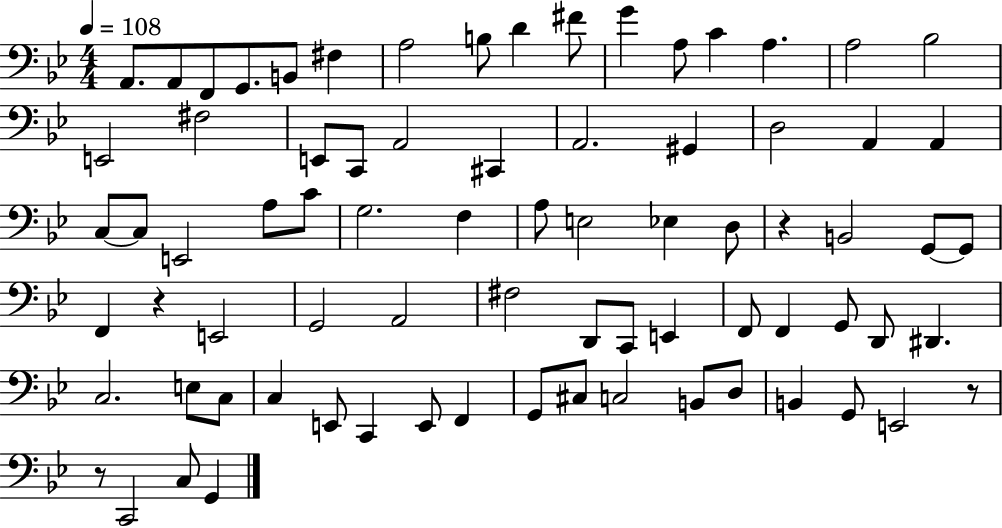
{
  \clef bass
  \numericTimeSignature
  \time 4/4
  \key bes \major
  \tempo 4 = 108
  a,8. a,8 f,8 g,8. b,8 fis4 | a2 b8 d'4 fis'8 | g'4 a8 c'4 a4. | a2 bes2 | \break e,2 fis2 | e,8 c,8 a,2 cis,4 | a,2. gis,4 | d2 a,4 a,4 | \break c8~ c8 e,2 a8 c'8 | g2. f4 | a8 e2 ees4 d8 | r4 b,2 g,8~ g,8 | \break f,4 r4 e,2 | g,2 a,2 | fis2 d,8 c,8 e,4 | f,8 f,4 g,8 d,8 dis,4. | \break c2. e8 c8 | c4 e,8 c,4 e,8 f,4 | g,8 cis8 c2 b,8 d8 | b,4 g,8 e,2 r8 | \break r8 c,2 c8 g,4 | \bar "|."
}